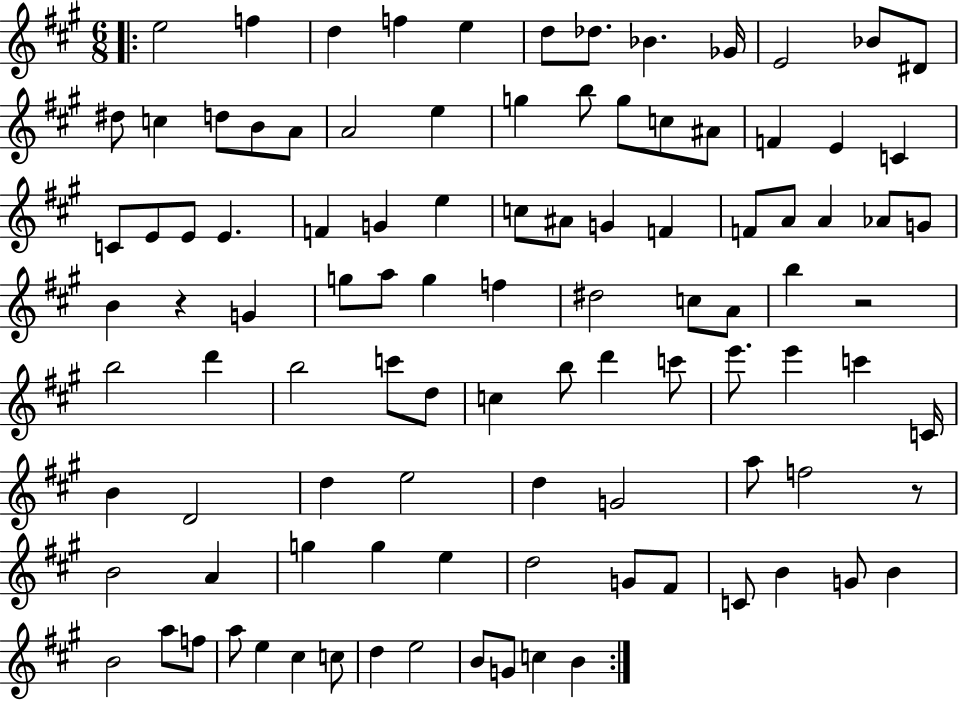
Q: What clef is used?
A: treble